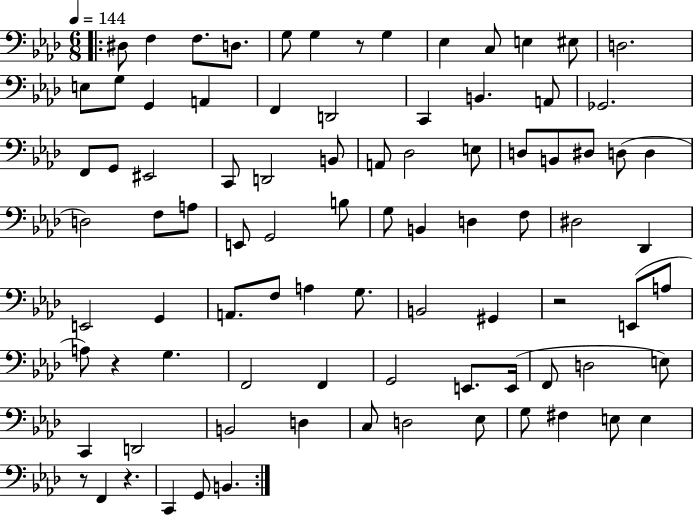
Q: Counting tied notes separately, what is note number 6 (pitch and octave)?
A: G3